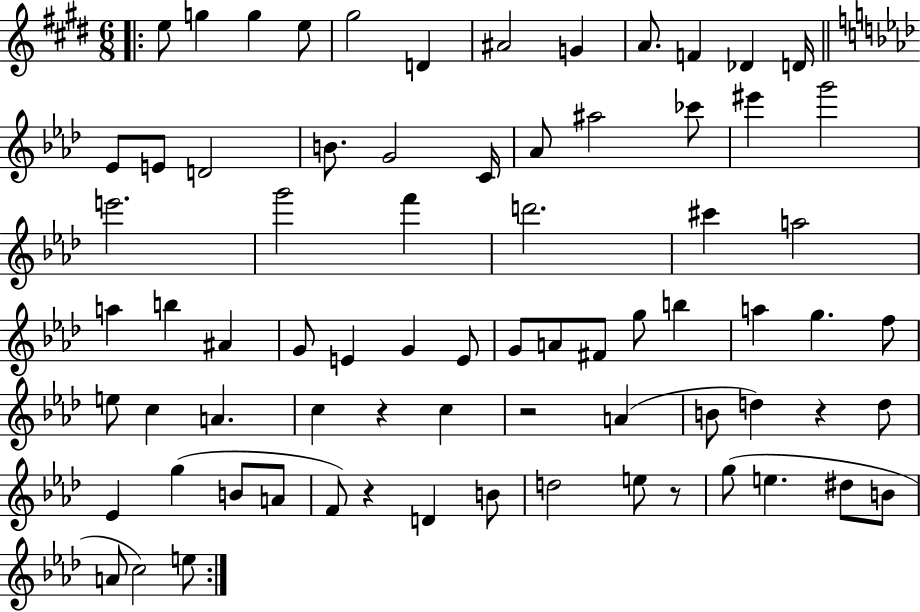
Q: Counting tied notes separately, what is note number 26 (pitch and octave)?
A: F6